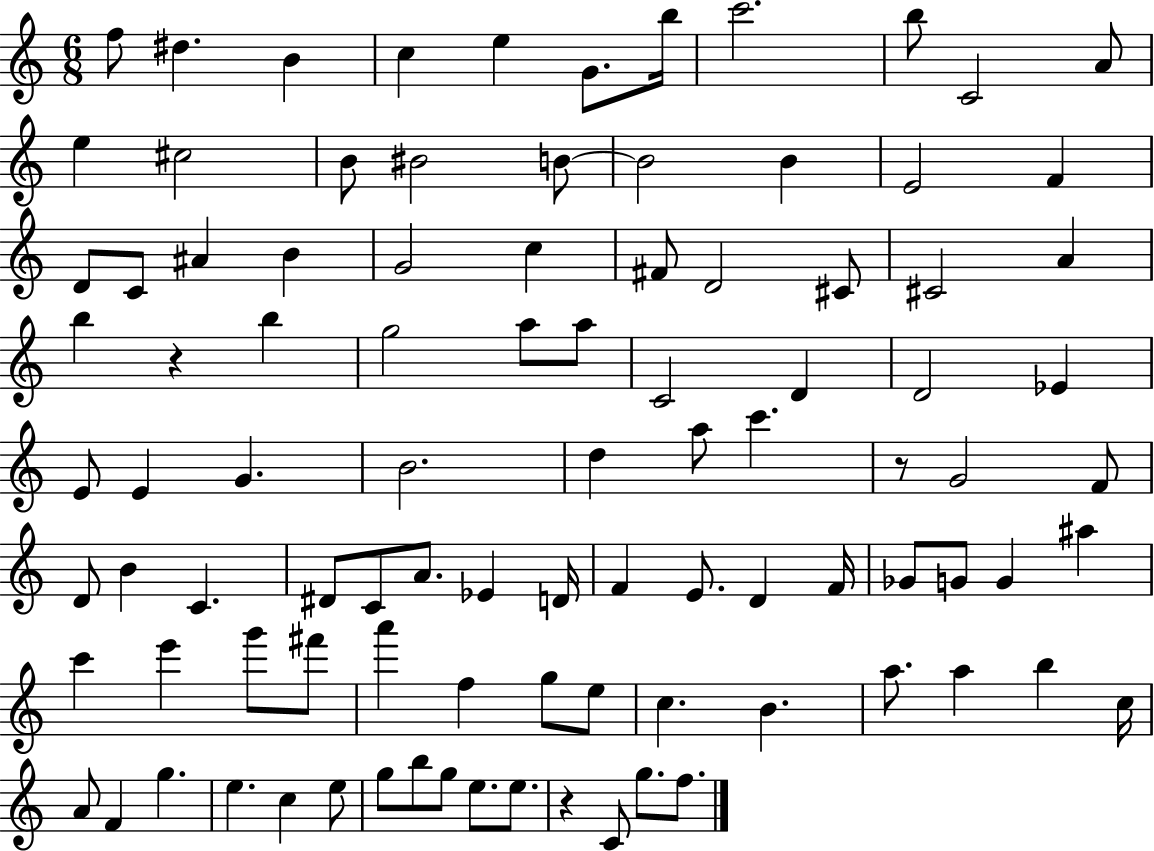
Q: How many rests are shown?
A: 3